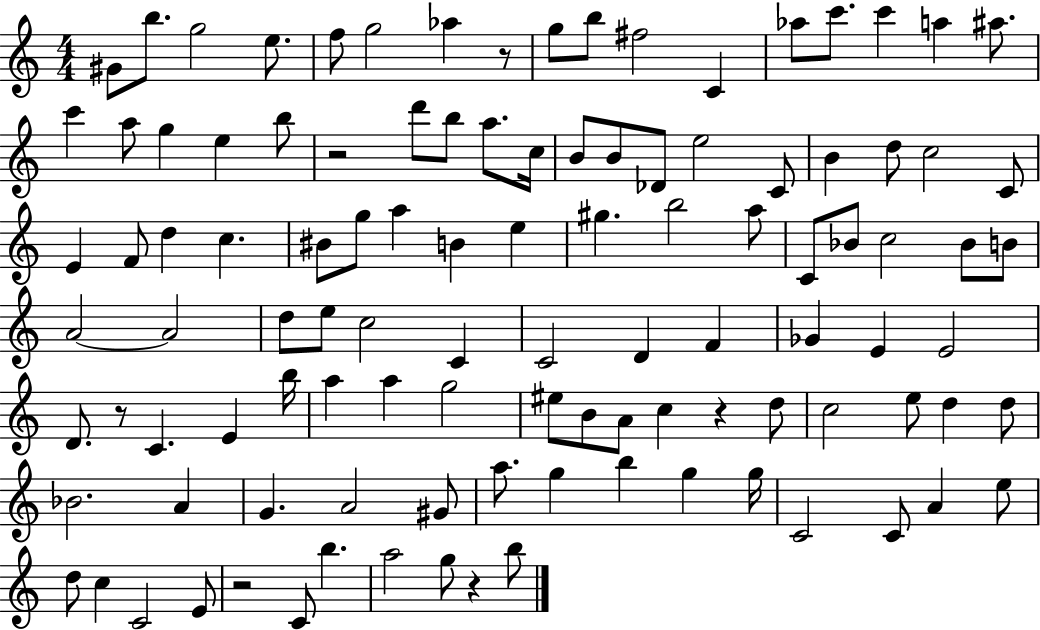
G#4/e B5/e. G5/h E5/e. F5/e G5/h Ab5/q R/e G5/e B5/e F#5/h C4/q Ab5/e C6/e. C6/q A5/q A#5/e. C6/q A5/e G5/q E5/q B5/e R/h D6/e B5/e A5/e. C5/s B4/e B4/e Db4/e E5/h C4/e B4/q D5/e C5/h C4/e E4/q F4/e D5/q C5/q. B#4/e G5/e A5/q B4/q E5/q G#5/q. B5/h A5/e C4/e Bb4/e C5/h Bb4/e B4/e A4/h A4/h D5/e E5/e C5/h C4/q C4/h D4/q F4/q Gb4/q E4/q E4/h D4/e. R/e C4/q. E4/q B5/s A5/q A5/q G5/h E#5/e B4/e A4/e C5/q R/q D5/e C5/h E5/e D5/q D5/e Bb4/h. A4/q G4/q. A4/h G#4/e A5/e. G5/q B5/q G5/q G5/s C4/h C4/e A4/q E5/e D5/e C5/q C4/h E4/e R/h C4/e B5/q. A5/h G5/e R/q B5/e